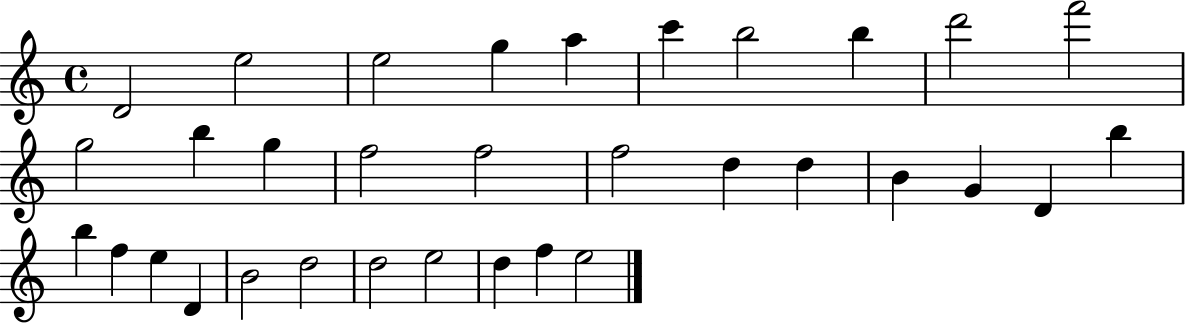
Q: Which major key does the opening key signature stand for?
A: C major